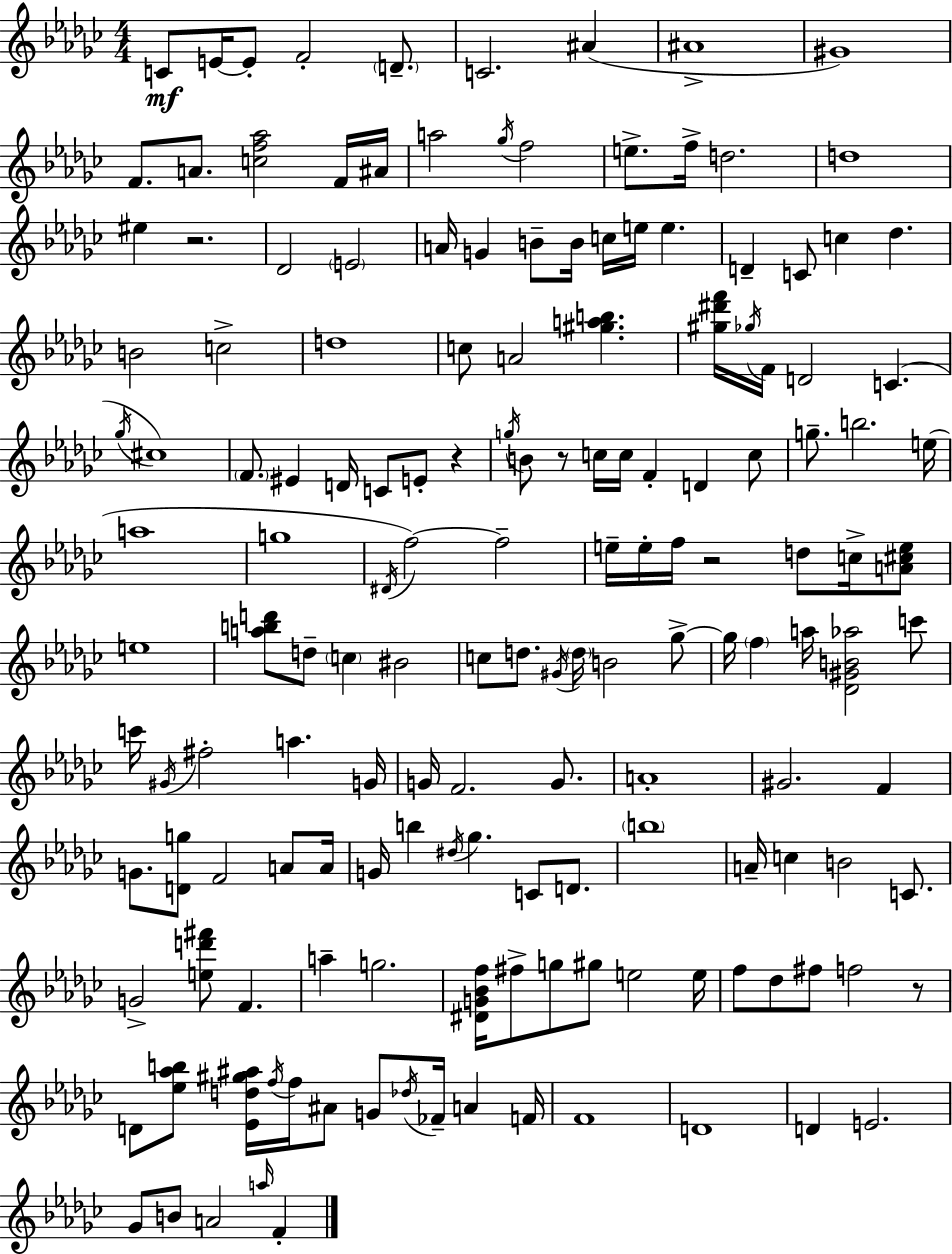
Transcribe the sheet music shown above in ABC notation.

X:1
T:
M:4/4
L:1/8
K:Ebm
!mf!=C =E/2- .=E .F4 !tenuto!=D3/2 | =C6 (^A2 | !accent!^A8 | ^G8) |
F3/2 =A3/2 [=cf_a]4 F/2 ^A/2 | =a4 {/g/2} f4 | !accent!=e3/2 !accent!f/2 =d6 | =d8 |
^e2 z6 | D4 =E4 | =A/2 =G2 !tenuto!=B =B/2 =c/2 =e/2 =e3 | !tenuto!=D2 =C =c2 _d3 |
=B4 !accent!=c4 | =d8 | =c =A4 [^g=a=b]3 | [^g^d'f']/2 {/_g/2} F/2 =D4 (=C3 |
{/g/2} ^c8) | F3/2 ^E2 =D/2 =C .=E z2 | {/=g/2} =B z =c/2 =c/2 .F2 =D2 =c | !tenuto!=g3/2 =b6 (=e/2 |
=a8 | =g8 | {/^D/2} f4-) !tenuto!f4 | !tenuto!=e/2 .=e/2 f/2 z4 =d !accent!=c/2 [=A^c=e] |
=e8 | [=a=b=d'] !tenuto!=d =c2 ^B4 | =c =d3/2 {/^G/2} =d/2 =B4 !accent!_g- | g/2 f2 =a/2 [D^G=B_a]4 =c' |
=c'/2 {/^G/2} .^f4 =a3 =G/2 | =G/2 F6 =G3/2 | .=A8 | ^G6 F2 |
=G3/2 [=D=g] F4 =A =A/2 | =G/2 =b2 {/^d/2} _g3 =C =D3/2 | =b8 | !tenuto!=A/2 =c2 =B4 =C3/2 |
!accent!=G4 [=e=d'^f'] =F3 | !tenuto!=a2 =g6 | [^D=GBf]/2 !accent!^f =g ^g =e4 =e/2 | f d ^f =f4 z |
=D [ea=b] [E=d^g^a]/2 {/f/2} f/2 ^A =G {/_d/2} !tenuto!_F/2 =A2 =F/2 | F8 | =D8 | =D2 =E6 |
G =B =A4 {=a/2} .F2 |]